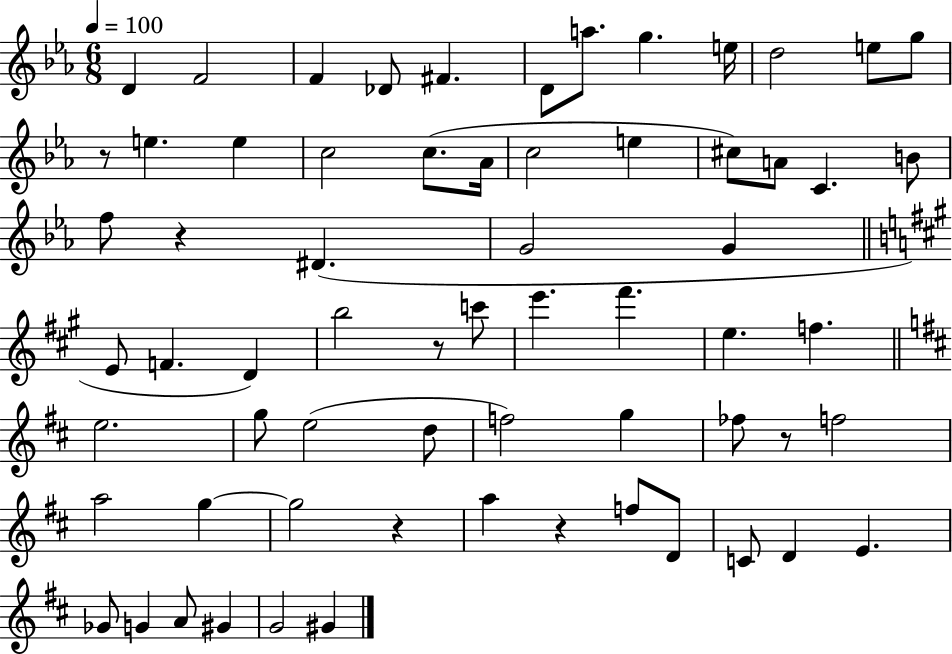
{
  \clef treble
  \numericTimeSignature
  \time 6/8
  \key ees \major
  \tempo 4 = 100
  d'4 f'2 | f'4 des'8 fis'4. | d'8 a''8. g''4. e''16 | d''2 e''8 g''8 | \break r8 e''4. e''4 | c''2 c''8.( aes'16 | c''2 e''4 | cis''8) a'8 c'4. b'8 | \break f''8 r4 dis'4.( | g'2 g'4 | \bar "||" \break \key a \major e'8 f'4. d'4) | b''2 r8 c'''8 | e'''4. fis'''4. | e''4. f''4. | \break \bar "||" \break \key d \major e''2. | g''8 e''2( d''8 | f''2) g''4 | fes''8 r8 f''2 | \break a''2 g''4~ | g''2 r4 | a''4 r4 f''8 d'8 | c'8 d'4 e'4. | \break ges'8 g'4 a'8 gis'4 | g'2 gis'4 | \bar "|."
}